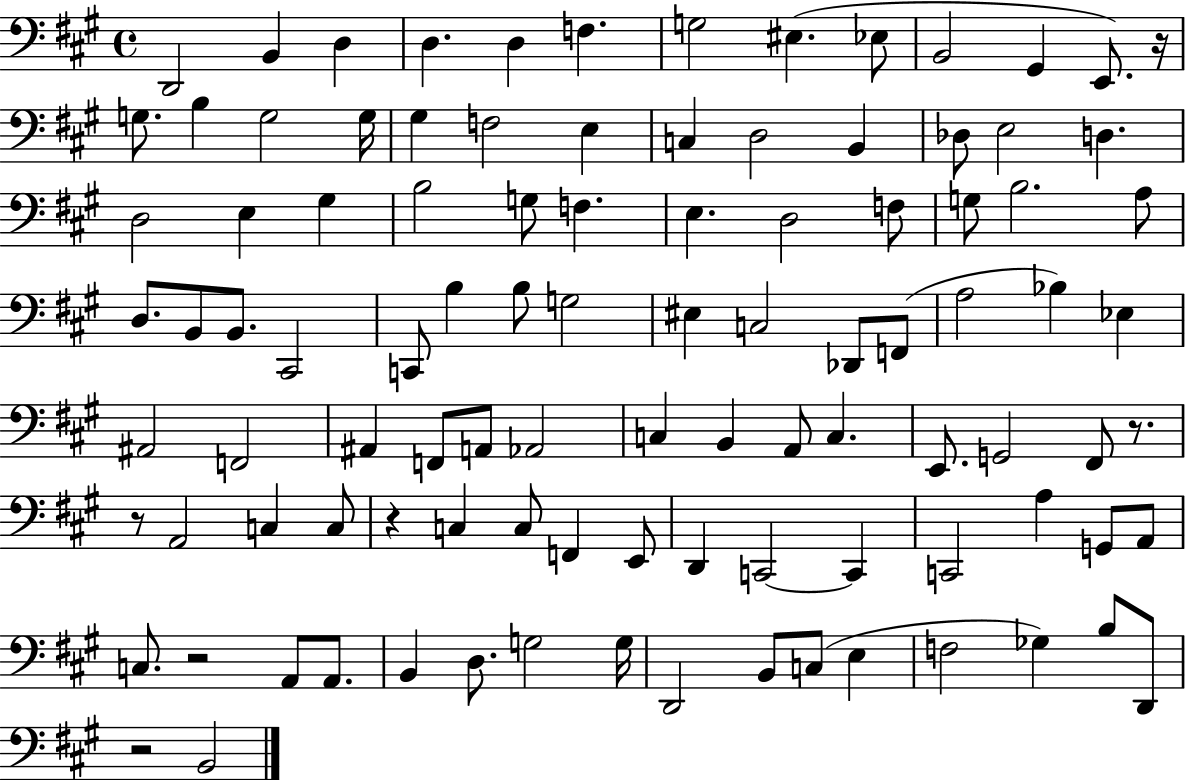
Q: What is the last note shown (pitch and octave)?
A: B2